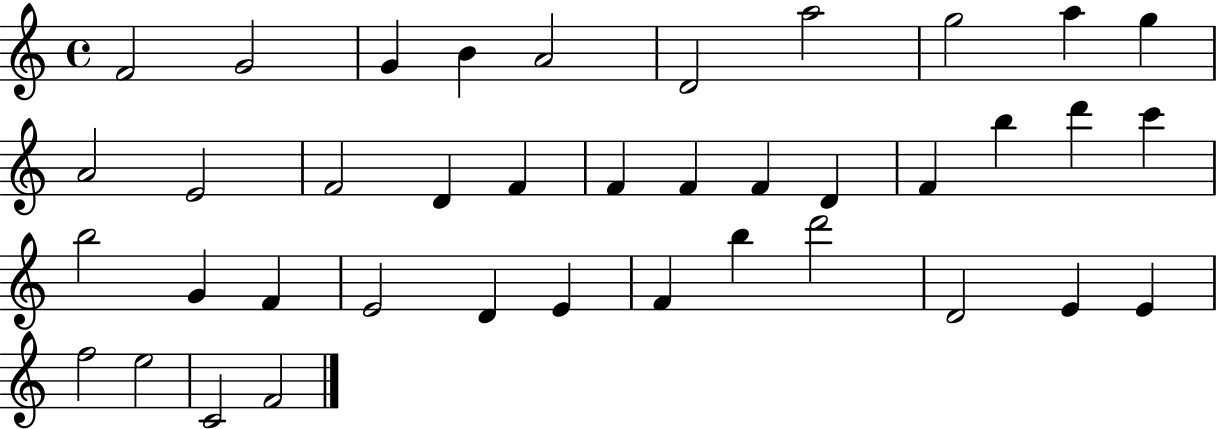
X:1
T:
M:C
L:1/8
K:C
F4 G4 | G2 B2 A4 | D4 a4 | g4 a2 g2 |
A4 E4 | F4 D2 F2 | F2 F2 F2 D2 | F2 b2 d'2 c'2 |
b4 G2 F2 | E4 D2 E2 | F2 b2 d'4 | D4 E2 E2 |
f4 e4 | C4 F4 |]